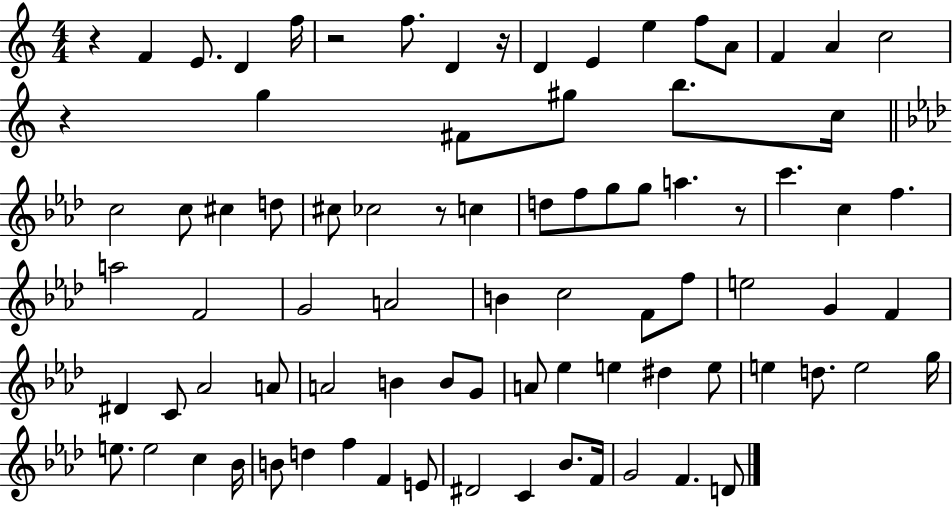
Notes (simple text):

R/q F4/q E4/e. D4/q F5/s R/h F5/e. D4/q R/s D4/q E4/q E5/q F5/e A4/e F4/q A4/q C5/h R/q G5/q F#4/e G#5/e B5/e. C5/s C5/h C5/e C#5/q D5/e C#5/e Cb5/h R/e C5/q D5/e F5/e G5/e G5/e A5/q. R/e C6/q. C5/q F5/q. A5/h F4/h G4/h A4/h B4/q C5/h F4/e F5/e E5/h G4/q F4/q D#4/q C4/e Ab4/h A4/e A4/h B4/q B4/e G4/e A4/e Eb5/q E5/q D#5/q E5/e E5/q D5/e. E5/h G5/s E5/e. E5/h C5/q Bb4/s B4/e D5/q F5/q F4/q E4/e D#4/h C4/q Bb4/e. F4/s G4/h F4/q. D4/e